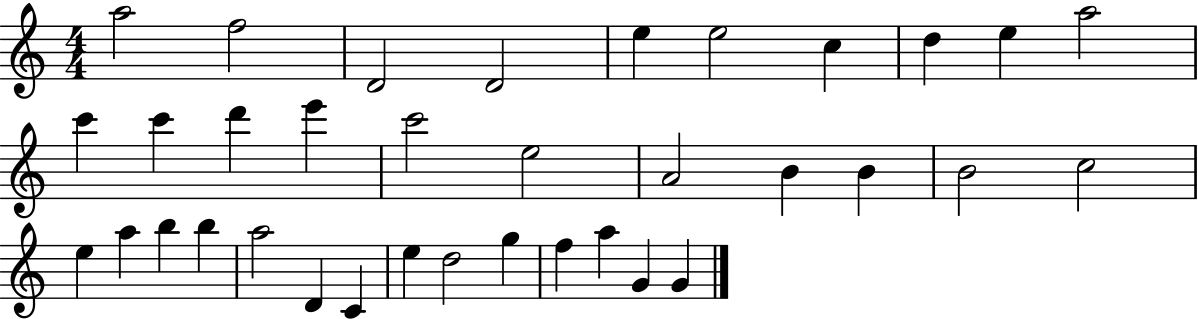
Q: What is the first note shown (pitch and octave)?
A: A5